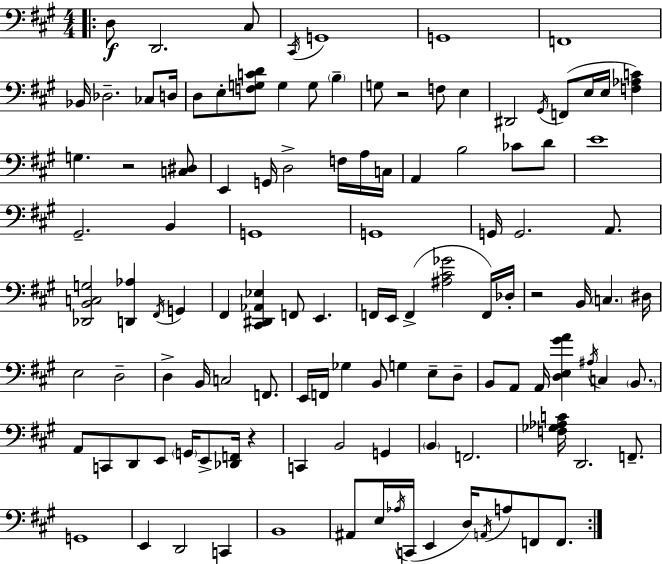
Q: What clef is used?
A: bass